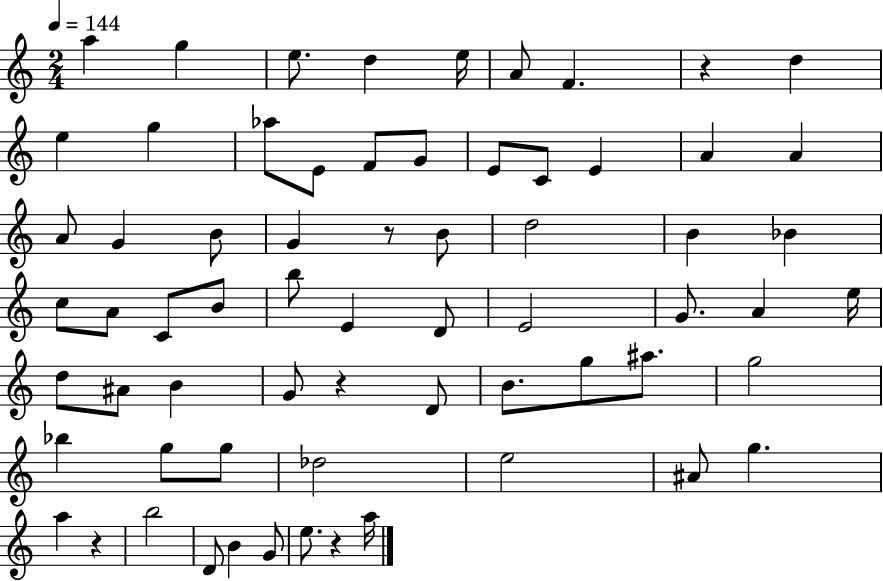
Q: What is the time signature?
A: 2/4